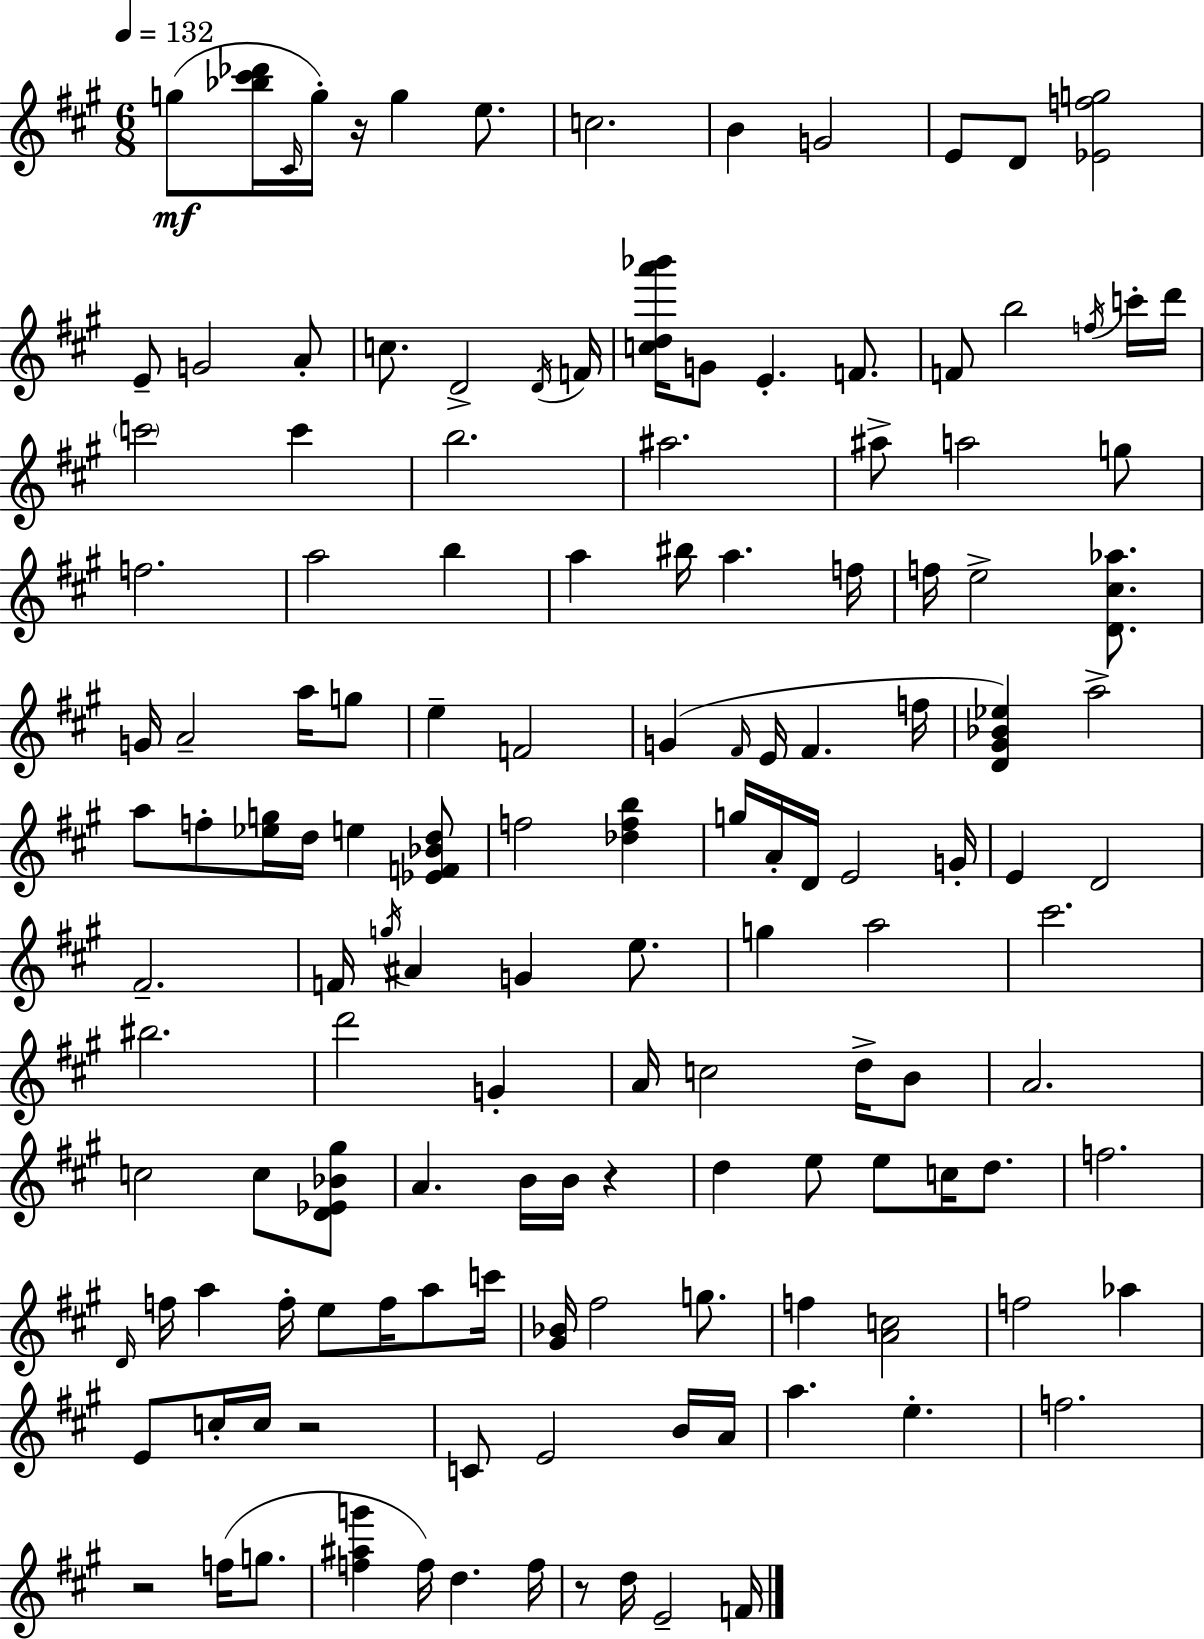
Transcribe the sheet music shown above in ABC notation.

X:1
T:
M:6/8
L:1/8
Q:1/4=132
K:A
(!mf!=g [_bc'_d']/2 {C/2} .=g/2) z/2 =g2 e3/2 | =c6 | B2 =G4 | E D [_E=f=g]4 |
!tenuto!E =G4 .A | =c3/2 !accent!D4 {/D/2} =F/2 | [=cda'_b']/2 =G .E3 =F3/2 | =F b4 {/=f/2} .=c'/2 d'/2 |
=c'4 =c'2 | b6 | ^a6 | !accent!^a =a4 =g |
=f6 | a4 b2 | a2 ^b/2 a3 =f/2 | =f/2 !accent!e4 [Dc_a]3/2 |
=G/2 !tenuto!A4 a/2 =g | !tenuto!e2 =F4 | (=G2 {F/2} E/2 F3 =f/2 | [DG_B_e]2) !accent!a4 |
a .=f [_e=g]/2 d/2 =e2 [_E=F_Bd] | =f4 [_d=fb]2 | =g/2 .A/2 D/2 E4 .=G/2 | E2 D4 |
!tenuto!F6 | =F/2 {/=g/2} ^A2 =G2 e3/2 | =g2 a4 | c'6 |
^b6 | d'4 .=G2 | A/2 =c4 !accent!d/2 B | A6 |
=c4 =c [D_E_Bg] | A3 B/2 B/2 z2 | d2 e e =c/2 d3/2 | =f6 |
{D/2} =f/2 a2 .=f/2 e =f/2 a =c'/2 | [G_B]/2 f4 =g3/2 | =f2 [A=c]4 | =f4 _a2 |
E .=c/2 =c/2 z4 | =C E4 B/2 A/2 | a3 .e3 | =f6 |
z4 (=f/2 =g3/2 | [=f^a=g']2 =f/2) d3 =f/2 | z d/2 !tenuto!E4 =F/2 |]